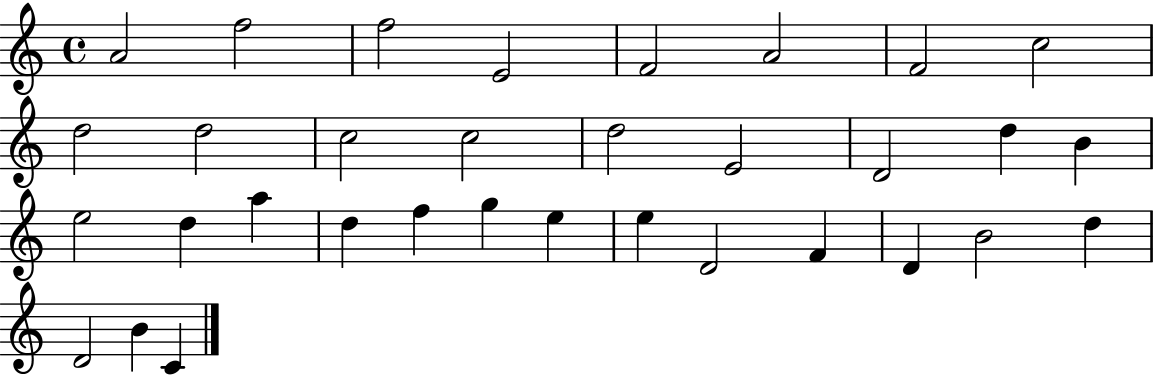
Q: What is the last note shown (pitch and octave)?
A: C4